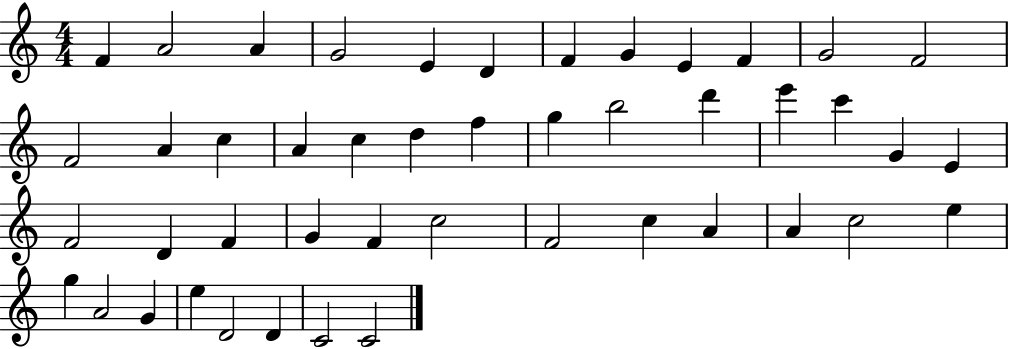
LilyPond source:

{
  \clef treble
  \numericTimeSignature
  \time 4/4
  \key c \major
  f'4 a'2 a'4 | g'2 e'4 d'4 | f'4 g'4 e'4 f'4 | g'2 f'2 | \break f'2 a'4 c''4 | a'4 c''4 d''4 f''4 | g''4 b''2 d'''4 | e'''4 c'''4 g'4 e'4 | \break f'2 d'4 f'4 | g'4 f'4 c''2 | f'2 c''4 a'4 | a'4 c''2 e''4 | \break g''4 a'2 g'4 | e''4 d'2 d'4 | c'2 c'2 | \bar "|."
}